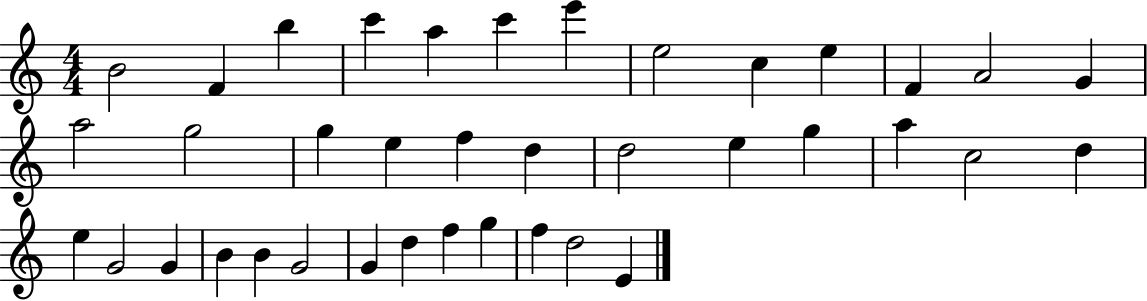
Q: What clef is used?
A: treble